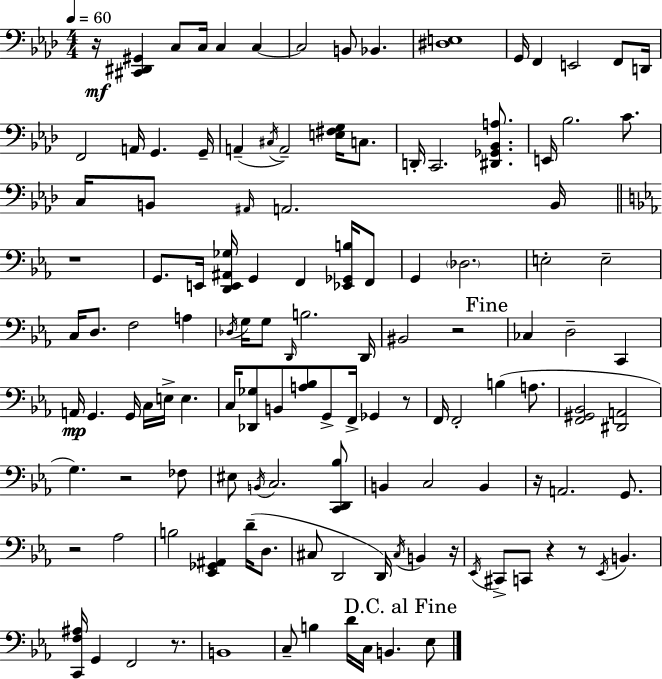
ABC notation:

X:1
T:
M:4/4
L:1/8
Q:1/4=60
K:Ab clef=bass
!mf!z/2 [^C,,^D,,^G,,]2 =C, =C,/2 =C,2 =C,2- | C,4 =B,, _B,,3 | [^D,=E,]8 | G,,/2 F,,2 =E,,4 F,, =D,,/2 |
F,,4 =A,,/2 G,,3 !tenuto!G,,/2 | (!tenuto!=A,,2 {/^C,/2} !tenuto!=A,,4) [=E,^F,G,]/2 =C,3/2 | .=D,,/2 C,,6 [^D,,_G,,B,,=A,]3/2 | =E,,/2 B,6 C3/2 |
C,/2 =B,, {^A,,/2} =A,,6 =B,,/2 ||
K:Cm clef=bass
z8 | G,,3/2 =E,,/2 [D,,=E,,^A,,_G,]/2 =G,,2 F,,2 [_E,,_G,,=B,]/2 F,, | G,,2 _D,6 | .=E,4 !tenuto!=E,4 |
C,/2 D,3/2 F,4 =A,2 | {/_D,/2} G,/2 G, {=D,,/2} =B,6 =D,,/2 | ^B,,4 z4 "^Fine"| _C,2 !tenuto!D,4 =C,,2 |
!mp!=A,,/2 G,,3 G,,/2 C,/2 !accent!=E,/2 =E,3 | C,/2 [_D,,_G,] =B,, [=A,_B,] !accent!=G,, !accent!F,,/2 _G,,2 z | F,,/2 .F,,4 (=B,2 =A,3/2 | [F,,^G,,B,,]4 [^D,,=A,,]4 |
G,3) z4 _F, | ^E, {/=B,,/2} C,6 [C,,D,,_B,] | =B,,2 C,4 =B,,2 | z/2 =A,,6 G,,3/2 |
z4 A,4 | =B,4 [E,,_G,,^A,,]2 (!tenuto!D/2 D,3/2 | ^C, D,,4 D,,/2) {/^C,/2} =B,,2 z/2 | {/E,,/2} !accent!^C,, =C,, z2 z {/E,,/2} =B,,3 |
[C,,F,^A,]/2 G,,2 F,,4 z3/2 | =B,,8 | !tenuto!C, =B,2 D/2 C,/2 =B,,3 E, "^D.C. al Fine"|]